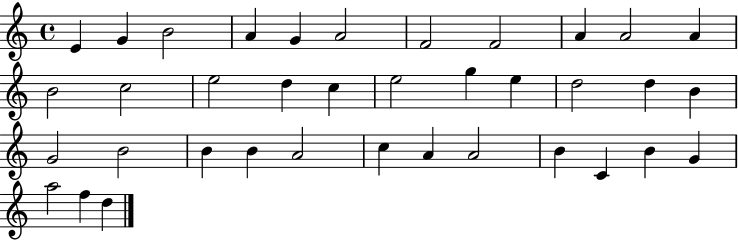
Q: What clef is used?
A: treble